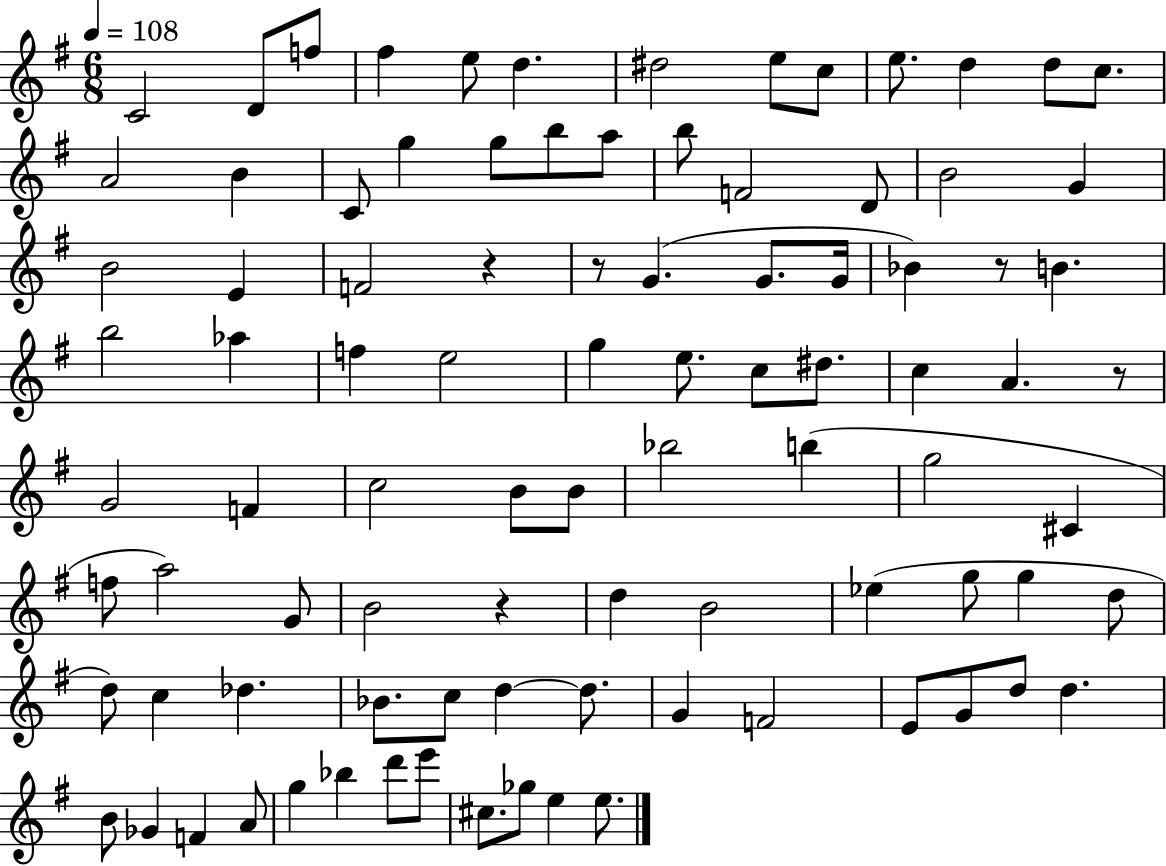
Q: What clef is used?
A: treble